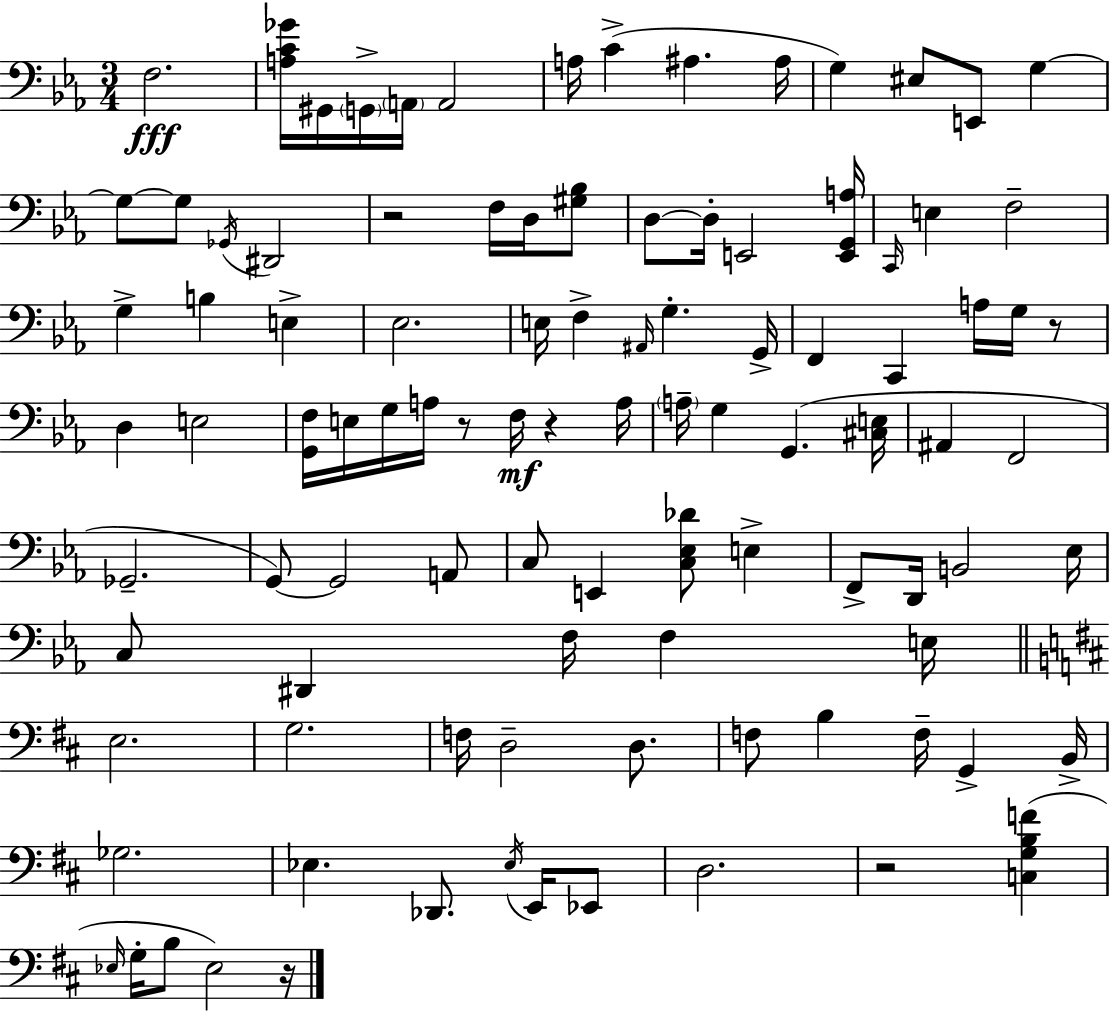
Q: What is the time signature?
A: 3/4